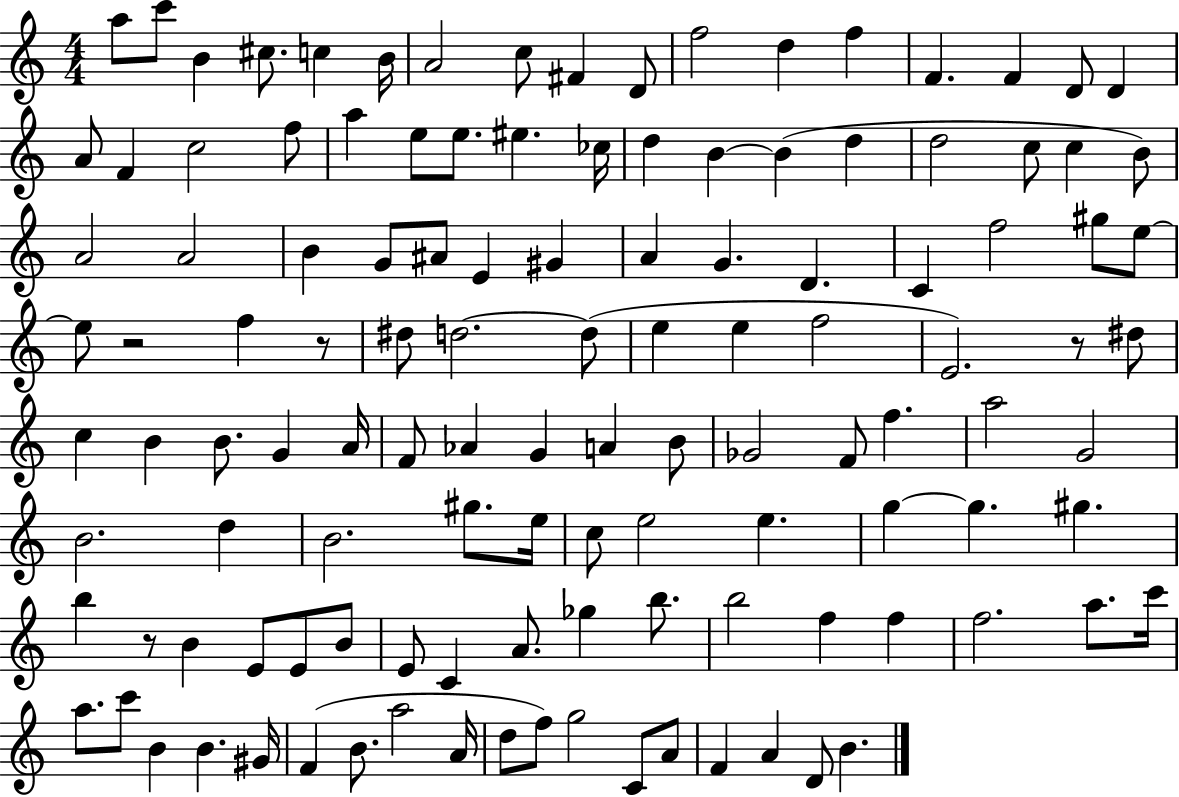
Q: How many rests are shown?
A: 4